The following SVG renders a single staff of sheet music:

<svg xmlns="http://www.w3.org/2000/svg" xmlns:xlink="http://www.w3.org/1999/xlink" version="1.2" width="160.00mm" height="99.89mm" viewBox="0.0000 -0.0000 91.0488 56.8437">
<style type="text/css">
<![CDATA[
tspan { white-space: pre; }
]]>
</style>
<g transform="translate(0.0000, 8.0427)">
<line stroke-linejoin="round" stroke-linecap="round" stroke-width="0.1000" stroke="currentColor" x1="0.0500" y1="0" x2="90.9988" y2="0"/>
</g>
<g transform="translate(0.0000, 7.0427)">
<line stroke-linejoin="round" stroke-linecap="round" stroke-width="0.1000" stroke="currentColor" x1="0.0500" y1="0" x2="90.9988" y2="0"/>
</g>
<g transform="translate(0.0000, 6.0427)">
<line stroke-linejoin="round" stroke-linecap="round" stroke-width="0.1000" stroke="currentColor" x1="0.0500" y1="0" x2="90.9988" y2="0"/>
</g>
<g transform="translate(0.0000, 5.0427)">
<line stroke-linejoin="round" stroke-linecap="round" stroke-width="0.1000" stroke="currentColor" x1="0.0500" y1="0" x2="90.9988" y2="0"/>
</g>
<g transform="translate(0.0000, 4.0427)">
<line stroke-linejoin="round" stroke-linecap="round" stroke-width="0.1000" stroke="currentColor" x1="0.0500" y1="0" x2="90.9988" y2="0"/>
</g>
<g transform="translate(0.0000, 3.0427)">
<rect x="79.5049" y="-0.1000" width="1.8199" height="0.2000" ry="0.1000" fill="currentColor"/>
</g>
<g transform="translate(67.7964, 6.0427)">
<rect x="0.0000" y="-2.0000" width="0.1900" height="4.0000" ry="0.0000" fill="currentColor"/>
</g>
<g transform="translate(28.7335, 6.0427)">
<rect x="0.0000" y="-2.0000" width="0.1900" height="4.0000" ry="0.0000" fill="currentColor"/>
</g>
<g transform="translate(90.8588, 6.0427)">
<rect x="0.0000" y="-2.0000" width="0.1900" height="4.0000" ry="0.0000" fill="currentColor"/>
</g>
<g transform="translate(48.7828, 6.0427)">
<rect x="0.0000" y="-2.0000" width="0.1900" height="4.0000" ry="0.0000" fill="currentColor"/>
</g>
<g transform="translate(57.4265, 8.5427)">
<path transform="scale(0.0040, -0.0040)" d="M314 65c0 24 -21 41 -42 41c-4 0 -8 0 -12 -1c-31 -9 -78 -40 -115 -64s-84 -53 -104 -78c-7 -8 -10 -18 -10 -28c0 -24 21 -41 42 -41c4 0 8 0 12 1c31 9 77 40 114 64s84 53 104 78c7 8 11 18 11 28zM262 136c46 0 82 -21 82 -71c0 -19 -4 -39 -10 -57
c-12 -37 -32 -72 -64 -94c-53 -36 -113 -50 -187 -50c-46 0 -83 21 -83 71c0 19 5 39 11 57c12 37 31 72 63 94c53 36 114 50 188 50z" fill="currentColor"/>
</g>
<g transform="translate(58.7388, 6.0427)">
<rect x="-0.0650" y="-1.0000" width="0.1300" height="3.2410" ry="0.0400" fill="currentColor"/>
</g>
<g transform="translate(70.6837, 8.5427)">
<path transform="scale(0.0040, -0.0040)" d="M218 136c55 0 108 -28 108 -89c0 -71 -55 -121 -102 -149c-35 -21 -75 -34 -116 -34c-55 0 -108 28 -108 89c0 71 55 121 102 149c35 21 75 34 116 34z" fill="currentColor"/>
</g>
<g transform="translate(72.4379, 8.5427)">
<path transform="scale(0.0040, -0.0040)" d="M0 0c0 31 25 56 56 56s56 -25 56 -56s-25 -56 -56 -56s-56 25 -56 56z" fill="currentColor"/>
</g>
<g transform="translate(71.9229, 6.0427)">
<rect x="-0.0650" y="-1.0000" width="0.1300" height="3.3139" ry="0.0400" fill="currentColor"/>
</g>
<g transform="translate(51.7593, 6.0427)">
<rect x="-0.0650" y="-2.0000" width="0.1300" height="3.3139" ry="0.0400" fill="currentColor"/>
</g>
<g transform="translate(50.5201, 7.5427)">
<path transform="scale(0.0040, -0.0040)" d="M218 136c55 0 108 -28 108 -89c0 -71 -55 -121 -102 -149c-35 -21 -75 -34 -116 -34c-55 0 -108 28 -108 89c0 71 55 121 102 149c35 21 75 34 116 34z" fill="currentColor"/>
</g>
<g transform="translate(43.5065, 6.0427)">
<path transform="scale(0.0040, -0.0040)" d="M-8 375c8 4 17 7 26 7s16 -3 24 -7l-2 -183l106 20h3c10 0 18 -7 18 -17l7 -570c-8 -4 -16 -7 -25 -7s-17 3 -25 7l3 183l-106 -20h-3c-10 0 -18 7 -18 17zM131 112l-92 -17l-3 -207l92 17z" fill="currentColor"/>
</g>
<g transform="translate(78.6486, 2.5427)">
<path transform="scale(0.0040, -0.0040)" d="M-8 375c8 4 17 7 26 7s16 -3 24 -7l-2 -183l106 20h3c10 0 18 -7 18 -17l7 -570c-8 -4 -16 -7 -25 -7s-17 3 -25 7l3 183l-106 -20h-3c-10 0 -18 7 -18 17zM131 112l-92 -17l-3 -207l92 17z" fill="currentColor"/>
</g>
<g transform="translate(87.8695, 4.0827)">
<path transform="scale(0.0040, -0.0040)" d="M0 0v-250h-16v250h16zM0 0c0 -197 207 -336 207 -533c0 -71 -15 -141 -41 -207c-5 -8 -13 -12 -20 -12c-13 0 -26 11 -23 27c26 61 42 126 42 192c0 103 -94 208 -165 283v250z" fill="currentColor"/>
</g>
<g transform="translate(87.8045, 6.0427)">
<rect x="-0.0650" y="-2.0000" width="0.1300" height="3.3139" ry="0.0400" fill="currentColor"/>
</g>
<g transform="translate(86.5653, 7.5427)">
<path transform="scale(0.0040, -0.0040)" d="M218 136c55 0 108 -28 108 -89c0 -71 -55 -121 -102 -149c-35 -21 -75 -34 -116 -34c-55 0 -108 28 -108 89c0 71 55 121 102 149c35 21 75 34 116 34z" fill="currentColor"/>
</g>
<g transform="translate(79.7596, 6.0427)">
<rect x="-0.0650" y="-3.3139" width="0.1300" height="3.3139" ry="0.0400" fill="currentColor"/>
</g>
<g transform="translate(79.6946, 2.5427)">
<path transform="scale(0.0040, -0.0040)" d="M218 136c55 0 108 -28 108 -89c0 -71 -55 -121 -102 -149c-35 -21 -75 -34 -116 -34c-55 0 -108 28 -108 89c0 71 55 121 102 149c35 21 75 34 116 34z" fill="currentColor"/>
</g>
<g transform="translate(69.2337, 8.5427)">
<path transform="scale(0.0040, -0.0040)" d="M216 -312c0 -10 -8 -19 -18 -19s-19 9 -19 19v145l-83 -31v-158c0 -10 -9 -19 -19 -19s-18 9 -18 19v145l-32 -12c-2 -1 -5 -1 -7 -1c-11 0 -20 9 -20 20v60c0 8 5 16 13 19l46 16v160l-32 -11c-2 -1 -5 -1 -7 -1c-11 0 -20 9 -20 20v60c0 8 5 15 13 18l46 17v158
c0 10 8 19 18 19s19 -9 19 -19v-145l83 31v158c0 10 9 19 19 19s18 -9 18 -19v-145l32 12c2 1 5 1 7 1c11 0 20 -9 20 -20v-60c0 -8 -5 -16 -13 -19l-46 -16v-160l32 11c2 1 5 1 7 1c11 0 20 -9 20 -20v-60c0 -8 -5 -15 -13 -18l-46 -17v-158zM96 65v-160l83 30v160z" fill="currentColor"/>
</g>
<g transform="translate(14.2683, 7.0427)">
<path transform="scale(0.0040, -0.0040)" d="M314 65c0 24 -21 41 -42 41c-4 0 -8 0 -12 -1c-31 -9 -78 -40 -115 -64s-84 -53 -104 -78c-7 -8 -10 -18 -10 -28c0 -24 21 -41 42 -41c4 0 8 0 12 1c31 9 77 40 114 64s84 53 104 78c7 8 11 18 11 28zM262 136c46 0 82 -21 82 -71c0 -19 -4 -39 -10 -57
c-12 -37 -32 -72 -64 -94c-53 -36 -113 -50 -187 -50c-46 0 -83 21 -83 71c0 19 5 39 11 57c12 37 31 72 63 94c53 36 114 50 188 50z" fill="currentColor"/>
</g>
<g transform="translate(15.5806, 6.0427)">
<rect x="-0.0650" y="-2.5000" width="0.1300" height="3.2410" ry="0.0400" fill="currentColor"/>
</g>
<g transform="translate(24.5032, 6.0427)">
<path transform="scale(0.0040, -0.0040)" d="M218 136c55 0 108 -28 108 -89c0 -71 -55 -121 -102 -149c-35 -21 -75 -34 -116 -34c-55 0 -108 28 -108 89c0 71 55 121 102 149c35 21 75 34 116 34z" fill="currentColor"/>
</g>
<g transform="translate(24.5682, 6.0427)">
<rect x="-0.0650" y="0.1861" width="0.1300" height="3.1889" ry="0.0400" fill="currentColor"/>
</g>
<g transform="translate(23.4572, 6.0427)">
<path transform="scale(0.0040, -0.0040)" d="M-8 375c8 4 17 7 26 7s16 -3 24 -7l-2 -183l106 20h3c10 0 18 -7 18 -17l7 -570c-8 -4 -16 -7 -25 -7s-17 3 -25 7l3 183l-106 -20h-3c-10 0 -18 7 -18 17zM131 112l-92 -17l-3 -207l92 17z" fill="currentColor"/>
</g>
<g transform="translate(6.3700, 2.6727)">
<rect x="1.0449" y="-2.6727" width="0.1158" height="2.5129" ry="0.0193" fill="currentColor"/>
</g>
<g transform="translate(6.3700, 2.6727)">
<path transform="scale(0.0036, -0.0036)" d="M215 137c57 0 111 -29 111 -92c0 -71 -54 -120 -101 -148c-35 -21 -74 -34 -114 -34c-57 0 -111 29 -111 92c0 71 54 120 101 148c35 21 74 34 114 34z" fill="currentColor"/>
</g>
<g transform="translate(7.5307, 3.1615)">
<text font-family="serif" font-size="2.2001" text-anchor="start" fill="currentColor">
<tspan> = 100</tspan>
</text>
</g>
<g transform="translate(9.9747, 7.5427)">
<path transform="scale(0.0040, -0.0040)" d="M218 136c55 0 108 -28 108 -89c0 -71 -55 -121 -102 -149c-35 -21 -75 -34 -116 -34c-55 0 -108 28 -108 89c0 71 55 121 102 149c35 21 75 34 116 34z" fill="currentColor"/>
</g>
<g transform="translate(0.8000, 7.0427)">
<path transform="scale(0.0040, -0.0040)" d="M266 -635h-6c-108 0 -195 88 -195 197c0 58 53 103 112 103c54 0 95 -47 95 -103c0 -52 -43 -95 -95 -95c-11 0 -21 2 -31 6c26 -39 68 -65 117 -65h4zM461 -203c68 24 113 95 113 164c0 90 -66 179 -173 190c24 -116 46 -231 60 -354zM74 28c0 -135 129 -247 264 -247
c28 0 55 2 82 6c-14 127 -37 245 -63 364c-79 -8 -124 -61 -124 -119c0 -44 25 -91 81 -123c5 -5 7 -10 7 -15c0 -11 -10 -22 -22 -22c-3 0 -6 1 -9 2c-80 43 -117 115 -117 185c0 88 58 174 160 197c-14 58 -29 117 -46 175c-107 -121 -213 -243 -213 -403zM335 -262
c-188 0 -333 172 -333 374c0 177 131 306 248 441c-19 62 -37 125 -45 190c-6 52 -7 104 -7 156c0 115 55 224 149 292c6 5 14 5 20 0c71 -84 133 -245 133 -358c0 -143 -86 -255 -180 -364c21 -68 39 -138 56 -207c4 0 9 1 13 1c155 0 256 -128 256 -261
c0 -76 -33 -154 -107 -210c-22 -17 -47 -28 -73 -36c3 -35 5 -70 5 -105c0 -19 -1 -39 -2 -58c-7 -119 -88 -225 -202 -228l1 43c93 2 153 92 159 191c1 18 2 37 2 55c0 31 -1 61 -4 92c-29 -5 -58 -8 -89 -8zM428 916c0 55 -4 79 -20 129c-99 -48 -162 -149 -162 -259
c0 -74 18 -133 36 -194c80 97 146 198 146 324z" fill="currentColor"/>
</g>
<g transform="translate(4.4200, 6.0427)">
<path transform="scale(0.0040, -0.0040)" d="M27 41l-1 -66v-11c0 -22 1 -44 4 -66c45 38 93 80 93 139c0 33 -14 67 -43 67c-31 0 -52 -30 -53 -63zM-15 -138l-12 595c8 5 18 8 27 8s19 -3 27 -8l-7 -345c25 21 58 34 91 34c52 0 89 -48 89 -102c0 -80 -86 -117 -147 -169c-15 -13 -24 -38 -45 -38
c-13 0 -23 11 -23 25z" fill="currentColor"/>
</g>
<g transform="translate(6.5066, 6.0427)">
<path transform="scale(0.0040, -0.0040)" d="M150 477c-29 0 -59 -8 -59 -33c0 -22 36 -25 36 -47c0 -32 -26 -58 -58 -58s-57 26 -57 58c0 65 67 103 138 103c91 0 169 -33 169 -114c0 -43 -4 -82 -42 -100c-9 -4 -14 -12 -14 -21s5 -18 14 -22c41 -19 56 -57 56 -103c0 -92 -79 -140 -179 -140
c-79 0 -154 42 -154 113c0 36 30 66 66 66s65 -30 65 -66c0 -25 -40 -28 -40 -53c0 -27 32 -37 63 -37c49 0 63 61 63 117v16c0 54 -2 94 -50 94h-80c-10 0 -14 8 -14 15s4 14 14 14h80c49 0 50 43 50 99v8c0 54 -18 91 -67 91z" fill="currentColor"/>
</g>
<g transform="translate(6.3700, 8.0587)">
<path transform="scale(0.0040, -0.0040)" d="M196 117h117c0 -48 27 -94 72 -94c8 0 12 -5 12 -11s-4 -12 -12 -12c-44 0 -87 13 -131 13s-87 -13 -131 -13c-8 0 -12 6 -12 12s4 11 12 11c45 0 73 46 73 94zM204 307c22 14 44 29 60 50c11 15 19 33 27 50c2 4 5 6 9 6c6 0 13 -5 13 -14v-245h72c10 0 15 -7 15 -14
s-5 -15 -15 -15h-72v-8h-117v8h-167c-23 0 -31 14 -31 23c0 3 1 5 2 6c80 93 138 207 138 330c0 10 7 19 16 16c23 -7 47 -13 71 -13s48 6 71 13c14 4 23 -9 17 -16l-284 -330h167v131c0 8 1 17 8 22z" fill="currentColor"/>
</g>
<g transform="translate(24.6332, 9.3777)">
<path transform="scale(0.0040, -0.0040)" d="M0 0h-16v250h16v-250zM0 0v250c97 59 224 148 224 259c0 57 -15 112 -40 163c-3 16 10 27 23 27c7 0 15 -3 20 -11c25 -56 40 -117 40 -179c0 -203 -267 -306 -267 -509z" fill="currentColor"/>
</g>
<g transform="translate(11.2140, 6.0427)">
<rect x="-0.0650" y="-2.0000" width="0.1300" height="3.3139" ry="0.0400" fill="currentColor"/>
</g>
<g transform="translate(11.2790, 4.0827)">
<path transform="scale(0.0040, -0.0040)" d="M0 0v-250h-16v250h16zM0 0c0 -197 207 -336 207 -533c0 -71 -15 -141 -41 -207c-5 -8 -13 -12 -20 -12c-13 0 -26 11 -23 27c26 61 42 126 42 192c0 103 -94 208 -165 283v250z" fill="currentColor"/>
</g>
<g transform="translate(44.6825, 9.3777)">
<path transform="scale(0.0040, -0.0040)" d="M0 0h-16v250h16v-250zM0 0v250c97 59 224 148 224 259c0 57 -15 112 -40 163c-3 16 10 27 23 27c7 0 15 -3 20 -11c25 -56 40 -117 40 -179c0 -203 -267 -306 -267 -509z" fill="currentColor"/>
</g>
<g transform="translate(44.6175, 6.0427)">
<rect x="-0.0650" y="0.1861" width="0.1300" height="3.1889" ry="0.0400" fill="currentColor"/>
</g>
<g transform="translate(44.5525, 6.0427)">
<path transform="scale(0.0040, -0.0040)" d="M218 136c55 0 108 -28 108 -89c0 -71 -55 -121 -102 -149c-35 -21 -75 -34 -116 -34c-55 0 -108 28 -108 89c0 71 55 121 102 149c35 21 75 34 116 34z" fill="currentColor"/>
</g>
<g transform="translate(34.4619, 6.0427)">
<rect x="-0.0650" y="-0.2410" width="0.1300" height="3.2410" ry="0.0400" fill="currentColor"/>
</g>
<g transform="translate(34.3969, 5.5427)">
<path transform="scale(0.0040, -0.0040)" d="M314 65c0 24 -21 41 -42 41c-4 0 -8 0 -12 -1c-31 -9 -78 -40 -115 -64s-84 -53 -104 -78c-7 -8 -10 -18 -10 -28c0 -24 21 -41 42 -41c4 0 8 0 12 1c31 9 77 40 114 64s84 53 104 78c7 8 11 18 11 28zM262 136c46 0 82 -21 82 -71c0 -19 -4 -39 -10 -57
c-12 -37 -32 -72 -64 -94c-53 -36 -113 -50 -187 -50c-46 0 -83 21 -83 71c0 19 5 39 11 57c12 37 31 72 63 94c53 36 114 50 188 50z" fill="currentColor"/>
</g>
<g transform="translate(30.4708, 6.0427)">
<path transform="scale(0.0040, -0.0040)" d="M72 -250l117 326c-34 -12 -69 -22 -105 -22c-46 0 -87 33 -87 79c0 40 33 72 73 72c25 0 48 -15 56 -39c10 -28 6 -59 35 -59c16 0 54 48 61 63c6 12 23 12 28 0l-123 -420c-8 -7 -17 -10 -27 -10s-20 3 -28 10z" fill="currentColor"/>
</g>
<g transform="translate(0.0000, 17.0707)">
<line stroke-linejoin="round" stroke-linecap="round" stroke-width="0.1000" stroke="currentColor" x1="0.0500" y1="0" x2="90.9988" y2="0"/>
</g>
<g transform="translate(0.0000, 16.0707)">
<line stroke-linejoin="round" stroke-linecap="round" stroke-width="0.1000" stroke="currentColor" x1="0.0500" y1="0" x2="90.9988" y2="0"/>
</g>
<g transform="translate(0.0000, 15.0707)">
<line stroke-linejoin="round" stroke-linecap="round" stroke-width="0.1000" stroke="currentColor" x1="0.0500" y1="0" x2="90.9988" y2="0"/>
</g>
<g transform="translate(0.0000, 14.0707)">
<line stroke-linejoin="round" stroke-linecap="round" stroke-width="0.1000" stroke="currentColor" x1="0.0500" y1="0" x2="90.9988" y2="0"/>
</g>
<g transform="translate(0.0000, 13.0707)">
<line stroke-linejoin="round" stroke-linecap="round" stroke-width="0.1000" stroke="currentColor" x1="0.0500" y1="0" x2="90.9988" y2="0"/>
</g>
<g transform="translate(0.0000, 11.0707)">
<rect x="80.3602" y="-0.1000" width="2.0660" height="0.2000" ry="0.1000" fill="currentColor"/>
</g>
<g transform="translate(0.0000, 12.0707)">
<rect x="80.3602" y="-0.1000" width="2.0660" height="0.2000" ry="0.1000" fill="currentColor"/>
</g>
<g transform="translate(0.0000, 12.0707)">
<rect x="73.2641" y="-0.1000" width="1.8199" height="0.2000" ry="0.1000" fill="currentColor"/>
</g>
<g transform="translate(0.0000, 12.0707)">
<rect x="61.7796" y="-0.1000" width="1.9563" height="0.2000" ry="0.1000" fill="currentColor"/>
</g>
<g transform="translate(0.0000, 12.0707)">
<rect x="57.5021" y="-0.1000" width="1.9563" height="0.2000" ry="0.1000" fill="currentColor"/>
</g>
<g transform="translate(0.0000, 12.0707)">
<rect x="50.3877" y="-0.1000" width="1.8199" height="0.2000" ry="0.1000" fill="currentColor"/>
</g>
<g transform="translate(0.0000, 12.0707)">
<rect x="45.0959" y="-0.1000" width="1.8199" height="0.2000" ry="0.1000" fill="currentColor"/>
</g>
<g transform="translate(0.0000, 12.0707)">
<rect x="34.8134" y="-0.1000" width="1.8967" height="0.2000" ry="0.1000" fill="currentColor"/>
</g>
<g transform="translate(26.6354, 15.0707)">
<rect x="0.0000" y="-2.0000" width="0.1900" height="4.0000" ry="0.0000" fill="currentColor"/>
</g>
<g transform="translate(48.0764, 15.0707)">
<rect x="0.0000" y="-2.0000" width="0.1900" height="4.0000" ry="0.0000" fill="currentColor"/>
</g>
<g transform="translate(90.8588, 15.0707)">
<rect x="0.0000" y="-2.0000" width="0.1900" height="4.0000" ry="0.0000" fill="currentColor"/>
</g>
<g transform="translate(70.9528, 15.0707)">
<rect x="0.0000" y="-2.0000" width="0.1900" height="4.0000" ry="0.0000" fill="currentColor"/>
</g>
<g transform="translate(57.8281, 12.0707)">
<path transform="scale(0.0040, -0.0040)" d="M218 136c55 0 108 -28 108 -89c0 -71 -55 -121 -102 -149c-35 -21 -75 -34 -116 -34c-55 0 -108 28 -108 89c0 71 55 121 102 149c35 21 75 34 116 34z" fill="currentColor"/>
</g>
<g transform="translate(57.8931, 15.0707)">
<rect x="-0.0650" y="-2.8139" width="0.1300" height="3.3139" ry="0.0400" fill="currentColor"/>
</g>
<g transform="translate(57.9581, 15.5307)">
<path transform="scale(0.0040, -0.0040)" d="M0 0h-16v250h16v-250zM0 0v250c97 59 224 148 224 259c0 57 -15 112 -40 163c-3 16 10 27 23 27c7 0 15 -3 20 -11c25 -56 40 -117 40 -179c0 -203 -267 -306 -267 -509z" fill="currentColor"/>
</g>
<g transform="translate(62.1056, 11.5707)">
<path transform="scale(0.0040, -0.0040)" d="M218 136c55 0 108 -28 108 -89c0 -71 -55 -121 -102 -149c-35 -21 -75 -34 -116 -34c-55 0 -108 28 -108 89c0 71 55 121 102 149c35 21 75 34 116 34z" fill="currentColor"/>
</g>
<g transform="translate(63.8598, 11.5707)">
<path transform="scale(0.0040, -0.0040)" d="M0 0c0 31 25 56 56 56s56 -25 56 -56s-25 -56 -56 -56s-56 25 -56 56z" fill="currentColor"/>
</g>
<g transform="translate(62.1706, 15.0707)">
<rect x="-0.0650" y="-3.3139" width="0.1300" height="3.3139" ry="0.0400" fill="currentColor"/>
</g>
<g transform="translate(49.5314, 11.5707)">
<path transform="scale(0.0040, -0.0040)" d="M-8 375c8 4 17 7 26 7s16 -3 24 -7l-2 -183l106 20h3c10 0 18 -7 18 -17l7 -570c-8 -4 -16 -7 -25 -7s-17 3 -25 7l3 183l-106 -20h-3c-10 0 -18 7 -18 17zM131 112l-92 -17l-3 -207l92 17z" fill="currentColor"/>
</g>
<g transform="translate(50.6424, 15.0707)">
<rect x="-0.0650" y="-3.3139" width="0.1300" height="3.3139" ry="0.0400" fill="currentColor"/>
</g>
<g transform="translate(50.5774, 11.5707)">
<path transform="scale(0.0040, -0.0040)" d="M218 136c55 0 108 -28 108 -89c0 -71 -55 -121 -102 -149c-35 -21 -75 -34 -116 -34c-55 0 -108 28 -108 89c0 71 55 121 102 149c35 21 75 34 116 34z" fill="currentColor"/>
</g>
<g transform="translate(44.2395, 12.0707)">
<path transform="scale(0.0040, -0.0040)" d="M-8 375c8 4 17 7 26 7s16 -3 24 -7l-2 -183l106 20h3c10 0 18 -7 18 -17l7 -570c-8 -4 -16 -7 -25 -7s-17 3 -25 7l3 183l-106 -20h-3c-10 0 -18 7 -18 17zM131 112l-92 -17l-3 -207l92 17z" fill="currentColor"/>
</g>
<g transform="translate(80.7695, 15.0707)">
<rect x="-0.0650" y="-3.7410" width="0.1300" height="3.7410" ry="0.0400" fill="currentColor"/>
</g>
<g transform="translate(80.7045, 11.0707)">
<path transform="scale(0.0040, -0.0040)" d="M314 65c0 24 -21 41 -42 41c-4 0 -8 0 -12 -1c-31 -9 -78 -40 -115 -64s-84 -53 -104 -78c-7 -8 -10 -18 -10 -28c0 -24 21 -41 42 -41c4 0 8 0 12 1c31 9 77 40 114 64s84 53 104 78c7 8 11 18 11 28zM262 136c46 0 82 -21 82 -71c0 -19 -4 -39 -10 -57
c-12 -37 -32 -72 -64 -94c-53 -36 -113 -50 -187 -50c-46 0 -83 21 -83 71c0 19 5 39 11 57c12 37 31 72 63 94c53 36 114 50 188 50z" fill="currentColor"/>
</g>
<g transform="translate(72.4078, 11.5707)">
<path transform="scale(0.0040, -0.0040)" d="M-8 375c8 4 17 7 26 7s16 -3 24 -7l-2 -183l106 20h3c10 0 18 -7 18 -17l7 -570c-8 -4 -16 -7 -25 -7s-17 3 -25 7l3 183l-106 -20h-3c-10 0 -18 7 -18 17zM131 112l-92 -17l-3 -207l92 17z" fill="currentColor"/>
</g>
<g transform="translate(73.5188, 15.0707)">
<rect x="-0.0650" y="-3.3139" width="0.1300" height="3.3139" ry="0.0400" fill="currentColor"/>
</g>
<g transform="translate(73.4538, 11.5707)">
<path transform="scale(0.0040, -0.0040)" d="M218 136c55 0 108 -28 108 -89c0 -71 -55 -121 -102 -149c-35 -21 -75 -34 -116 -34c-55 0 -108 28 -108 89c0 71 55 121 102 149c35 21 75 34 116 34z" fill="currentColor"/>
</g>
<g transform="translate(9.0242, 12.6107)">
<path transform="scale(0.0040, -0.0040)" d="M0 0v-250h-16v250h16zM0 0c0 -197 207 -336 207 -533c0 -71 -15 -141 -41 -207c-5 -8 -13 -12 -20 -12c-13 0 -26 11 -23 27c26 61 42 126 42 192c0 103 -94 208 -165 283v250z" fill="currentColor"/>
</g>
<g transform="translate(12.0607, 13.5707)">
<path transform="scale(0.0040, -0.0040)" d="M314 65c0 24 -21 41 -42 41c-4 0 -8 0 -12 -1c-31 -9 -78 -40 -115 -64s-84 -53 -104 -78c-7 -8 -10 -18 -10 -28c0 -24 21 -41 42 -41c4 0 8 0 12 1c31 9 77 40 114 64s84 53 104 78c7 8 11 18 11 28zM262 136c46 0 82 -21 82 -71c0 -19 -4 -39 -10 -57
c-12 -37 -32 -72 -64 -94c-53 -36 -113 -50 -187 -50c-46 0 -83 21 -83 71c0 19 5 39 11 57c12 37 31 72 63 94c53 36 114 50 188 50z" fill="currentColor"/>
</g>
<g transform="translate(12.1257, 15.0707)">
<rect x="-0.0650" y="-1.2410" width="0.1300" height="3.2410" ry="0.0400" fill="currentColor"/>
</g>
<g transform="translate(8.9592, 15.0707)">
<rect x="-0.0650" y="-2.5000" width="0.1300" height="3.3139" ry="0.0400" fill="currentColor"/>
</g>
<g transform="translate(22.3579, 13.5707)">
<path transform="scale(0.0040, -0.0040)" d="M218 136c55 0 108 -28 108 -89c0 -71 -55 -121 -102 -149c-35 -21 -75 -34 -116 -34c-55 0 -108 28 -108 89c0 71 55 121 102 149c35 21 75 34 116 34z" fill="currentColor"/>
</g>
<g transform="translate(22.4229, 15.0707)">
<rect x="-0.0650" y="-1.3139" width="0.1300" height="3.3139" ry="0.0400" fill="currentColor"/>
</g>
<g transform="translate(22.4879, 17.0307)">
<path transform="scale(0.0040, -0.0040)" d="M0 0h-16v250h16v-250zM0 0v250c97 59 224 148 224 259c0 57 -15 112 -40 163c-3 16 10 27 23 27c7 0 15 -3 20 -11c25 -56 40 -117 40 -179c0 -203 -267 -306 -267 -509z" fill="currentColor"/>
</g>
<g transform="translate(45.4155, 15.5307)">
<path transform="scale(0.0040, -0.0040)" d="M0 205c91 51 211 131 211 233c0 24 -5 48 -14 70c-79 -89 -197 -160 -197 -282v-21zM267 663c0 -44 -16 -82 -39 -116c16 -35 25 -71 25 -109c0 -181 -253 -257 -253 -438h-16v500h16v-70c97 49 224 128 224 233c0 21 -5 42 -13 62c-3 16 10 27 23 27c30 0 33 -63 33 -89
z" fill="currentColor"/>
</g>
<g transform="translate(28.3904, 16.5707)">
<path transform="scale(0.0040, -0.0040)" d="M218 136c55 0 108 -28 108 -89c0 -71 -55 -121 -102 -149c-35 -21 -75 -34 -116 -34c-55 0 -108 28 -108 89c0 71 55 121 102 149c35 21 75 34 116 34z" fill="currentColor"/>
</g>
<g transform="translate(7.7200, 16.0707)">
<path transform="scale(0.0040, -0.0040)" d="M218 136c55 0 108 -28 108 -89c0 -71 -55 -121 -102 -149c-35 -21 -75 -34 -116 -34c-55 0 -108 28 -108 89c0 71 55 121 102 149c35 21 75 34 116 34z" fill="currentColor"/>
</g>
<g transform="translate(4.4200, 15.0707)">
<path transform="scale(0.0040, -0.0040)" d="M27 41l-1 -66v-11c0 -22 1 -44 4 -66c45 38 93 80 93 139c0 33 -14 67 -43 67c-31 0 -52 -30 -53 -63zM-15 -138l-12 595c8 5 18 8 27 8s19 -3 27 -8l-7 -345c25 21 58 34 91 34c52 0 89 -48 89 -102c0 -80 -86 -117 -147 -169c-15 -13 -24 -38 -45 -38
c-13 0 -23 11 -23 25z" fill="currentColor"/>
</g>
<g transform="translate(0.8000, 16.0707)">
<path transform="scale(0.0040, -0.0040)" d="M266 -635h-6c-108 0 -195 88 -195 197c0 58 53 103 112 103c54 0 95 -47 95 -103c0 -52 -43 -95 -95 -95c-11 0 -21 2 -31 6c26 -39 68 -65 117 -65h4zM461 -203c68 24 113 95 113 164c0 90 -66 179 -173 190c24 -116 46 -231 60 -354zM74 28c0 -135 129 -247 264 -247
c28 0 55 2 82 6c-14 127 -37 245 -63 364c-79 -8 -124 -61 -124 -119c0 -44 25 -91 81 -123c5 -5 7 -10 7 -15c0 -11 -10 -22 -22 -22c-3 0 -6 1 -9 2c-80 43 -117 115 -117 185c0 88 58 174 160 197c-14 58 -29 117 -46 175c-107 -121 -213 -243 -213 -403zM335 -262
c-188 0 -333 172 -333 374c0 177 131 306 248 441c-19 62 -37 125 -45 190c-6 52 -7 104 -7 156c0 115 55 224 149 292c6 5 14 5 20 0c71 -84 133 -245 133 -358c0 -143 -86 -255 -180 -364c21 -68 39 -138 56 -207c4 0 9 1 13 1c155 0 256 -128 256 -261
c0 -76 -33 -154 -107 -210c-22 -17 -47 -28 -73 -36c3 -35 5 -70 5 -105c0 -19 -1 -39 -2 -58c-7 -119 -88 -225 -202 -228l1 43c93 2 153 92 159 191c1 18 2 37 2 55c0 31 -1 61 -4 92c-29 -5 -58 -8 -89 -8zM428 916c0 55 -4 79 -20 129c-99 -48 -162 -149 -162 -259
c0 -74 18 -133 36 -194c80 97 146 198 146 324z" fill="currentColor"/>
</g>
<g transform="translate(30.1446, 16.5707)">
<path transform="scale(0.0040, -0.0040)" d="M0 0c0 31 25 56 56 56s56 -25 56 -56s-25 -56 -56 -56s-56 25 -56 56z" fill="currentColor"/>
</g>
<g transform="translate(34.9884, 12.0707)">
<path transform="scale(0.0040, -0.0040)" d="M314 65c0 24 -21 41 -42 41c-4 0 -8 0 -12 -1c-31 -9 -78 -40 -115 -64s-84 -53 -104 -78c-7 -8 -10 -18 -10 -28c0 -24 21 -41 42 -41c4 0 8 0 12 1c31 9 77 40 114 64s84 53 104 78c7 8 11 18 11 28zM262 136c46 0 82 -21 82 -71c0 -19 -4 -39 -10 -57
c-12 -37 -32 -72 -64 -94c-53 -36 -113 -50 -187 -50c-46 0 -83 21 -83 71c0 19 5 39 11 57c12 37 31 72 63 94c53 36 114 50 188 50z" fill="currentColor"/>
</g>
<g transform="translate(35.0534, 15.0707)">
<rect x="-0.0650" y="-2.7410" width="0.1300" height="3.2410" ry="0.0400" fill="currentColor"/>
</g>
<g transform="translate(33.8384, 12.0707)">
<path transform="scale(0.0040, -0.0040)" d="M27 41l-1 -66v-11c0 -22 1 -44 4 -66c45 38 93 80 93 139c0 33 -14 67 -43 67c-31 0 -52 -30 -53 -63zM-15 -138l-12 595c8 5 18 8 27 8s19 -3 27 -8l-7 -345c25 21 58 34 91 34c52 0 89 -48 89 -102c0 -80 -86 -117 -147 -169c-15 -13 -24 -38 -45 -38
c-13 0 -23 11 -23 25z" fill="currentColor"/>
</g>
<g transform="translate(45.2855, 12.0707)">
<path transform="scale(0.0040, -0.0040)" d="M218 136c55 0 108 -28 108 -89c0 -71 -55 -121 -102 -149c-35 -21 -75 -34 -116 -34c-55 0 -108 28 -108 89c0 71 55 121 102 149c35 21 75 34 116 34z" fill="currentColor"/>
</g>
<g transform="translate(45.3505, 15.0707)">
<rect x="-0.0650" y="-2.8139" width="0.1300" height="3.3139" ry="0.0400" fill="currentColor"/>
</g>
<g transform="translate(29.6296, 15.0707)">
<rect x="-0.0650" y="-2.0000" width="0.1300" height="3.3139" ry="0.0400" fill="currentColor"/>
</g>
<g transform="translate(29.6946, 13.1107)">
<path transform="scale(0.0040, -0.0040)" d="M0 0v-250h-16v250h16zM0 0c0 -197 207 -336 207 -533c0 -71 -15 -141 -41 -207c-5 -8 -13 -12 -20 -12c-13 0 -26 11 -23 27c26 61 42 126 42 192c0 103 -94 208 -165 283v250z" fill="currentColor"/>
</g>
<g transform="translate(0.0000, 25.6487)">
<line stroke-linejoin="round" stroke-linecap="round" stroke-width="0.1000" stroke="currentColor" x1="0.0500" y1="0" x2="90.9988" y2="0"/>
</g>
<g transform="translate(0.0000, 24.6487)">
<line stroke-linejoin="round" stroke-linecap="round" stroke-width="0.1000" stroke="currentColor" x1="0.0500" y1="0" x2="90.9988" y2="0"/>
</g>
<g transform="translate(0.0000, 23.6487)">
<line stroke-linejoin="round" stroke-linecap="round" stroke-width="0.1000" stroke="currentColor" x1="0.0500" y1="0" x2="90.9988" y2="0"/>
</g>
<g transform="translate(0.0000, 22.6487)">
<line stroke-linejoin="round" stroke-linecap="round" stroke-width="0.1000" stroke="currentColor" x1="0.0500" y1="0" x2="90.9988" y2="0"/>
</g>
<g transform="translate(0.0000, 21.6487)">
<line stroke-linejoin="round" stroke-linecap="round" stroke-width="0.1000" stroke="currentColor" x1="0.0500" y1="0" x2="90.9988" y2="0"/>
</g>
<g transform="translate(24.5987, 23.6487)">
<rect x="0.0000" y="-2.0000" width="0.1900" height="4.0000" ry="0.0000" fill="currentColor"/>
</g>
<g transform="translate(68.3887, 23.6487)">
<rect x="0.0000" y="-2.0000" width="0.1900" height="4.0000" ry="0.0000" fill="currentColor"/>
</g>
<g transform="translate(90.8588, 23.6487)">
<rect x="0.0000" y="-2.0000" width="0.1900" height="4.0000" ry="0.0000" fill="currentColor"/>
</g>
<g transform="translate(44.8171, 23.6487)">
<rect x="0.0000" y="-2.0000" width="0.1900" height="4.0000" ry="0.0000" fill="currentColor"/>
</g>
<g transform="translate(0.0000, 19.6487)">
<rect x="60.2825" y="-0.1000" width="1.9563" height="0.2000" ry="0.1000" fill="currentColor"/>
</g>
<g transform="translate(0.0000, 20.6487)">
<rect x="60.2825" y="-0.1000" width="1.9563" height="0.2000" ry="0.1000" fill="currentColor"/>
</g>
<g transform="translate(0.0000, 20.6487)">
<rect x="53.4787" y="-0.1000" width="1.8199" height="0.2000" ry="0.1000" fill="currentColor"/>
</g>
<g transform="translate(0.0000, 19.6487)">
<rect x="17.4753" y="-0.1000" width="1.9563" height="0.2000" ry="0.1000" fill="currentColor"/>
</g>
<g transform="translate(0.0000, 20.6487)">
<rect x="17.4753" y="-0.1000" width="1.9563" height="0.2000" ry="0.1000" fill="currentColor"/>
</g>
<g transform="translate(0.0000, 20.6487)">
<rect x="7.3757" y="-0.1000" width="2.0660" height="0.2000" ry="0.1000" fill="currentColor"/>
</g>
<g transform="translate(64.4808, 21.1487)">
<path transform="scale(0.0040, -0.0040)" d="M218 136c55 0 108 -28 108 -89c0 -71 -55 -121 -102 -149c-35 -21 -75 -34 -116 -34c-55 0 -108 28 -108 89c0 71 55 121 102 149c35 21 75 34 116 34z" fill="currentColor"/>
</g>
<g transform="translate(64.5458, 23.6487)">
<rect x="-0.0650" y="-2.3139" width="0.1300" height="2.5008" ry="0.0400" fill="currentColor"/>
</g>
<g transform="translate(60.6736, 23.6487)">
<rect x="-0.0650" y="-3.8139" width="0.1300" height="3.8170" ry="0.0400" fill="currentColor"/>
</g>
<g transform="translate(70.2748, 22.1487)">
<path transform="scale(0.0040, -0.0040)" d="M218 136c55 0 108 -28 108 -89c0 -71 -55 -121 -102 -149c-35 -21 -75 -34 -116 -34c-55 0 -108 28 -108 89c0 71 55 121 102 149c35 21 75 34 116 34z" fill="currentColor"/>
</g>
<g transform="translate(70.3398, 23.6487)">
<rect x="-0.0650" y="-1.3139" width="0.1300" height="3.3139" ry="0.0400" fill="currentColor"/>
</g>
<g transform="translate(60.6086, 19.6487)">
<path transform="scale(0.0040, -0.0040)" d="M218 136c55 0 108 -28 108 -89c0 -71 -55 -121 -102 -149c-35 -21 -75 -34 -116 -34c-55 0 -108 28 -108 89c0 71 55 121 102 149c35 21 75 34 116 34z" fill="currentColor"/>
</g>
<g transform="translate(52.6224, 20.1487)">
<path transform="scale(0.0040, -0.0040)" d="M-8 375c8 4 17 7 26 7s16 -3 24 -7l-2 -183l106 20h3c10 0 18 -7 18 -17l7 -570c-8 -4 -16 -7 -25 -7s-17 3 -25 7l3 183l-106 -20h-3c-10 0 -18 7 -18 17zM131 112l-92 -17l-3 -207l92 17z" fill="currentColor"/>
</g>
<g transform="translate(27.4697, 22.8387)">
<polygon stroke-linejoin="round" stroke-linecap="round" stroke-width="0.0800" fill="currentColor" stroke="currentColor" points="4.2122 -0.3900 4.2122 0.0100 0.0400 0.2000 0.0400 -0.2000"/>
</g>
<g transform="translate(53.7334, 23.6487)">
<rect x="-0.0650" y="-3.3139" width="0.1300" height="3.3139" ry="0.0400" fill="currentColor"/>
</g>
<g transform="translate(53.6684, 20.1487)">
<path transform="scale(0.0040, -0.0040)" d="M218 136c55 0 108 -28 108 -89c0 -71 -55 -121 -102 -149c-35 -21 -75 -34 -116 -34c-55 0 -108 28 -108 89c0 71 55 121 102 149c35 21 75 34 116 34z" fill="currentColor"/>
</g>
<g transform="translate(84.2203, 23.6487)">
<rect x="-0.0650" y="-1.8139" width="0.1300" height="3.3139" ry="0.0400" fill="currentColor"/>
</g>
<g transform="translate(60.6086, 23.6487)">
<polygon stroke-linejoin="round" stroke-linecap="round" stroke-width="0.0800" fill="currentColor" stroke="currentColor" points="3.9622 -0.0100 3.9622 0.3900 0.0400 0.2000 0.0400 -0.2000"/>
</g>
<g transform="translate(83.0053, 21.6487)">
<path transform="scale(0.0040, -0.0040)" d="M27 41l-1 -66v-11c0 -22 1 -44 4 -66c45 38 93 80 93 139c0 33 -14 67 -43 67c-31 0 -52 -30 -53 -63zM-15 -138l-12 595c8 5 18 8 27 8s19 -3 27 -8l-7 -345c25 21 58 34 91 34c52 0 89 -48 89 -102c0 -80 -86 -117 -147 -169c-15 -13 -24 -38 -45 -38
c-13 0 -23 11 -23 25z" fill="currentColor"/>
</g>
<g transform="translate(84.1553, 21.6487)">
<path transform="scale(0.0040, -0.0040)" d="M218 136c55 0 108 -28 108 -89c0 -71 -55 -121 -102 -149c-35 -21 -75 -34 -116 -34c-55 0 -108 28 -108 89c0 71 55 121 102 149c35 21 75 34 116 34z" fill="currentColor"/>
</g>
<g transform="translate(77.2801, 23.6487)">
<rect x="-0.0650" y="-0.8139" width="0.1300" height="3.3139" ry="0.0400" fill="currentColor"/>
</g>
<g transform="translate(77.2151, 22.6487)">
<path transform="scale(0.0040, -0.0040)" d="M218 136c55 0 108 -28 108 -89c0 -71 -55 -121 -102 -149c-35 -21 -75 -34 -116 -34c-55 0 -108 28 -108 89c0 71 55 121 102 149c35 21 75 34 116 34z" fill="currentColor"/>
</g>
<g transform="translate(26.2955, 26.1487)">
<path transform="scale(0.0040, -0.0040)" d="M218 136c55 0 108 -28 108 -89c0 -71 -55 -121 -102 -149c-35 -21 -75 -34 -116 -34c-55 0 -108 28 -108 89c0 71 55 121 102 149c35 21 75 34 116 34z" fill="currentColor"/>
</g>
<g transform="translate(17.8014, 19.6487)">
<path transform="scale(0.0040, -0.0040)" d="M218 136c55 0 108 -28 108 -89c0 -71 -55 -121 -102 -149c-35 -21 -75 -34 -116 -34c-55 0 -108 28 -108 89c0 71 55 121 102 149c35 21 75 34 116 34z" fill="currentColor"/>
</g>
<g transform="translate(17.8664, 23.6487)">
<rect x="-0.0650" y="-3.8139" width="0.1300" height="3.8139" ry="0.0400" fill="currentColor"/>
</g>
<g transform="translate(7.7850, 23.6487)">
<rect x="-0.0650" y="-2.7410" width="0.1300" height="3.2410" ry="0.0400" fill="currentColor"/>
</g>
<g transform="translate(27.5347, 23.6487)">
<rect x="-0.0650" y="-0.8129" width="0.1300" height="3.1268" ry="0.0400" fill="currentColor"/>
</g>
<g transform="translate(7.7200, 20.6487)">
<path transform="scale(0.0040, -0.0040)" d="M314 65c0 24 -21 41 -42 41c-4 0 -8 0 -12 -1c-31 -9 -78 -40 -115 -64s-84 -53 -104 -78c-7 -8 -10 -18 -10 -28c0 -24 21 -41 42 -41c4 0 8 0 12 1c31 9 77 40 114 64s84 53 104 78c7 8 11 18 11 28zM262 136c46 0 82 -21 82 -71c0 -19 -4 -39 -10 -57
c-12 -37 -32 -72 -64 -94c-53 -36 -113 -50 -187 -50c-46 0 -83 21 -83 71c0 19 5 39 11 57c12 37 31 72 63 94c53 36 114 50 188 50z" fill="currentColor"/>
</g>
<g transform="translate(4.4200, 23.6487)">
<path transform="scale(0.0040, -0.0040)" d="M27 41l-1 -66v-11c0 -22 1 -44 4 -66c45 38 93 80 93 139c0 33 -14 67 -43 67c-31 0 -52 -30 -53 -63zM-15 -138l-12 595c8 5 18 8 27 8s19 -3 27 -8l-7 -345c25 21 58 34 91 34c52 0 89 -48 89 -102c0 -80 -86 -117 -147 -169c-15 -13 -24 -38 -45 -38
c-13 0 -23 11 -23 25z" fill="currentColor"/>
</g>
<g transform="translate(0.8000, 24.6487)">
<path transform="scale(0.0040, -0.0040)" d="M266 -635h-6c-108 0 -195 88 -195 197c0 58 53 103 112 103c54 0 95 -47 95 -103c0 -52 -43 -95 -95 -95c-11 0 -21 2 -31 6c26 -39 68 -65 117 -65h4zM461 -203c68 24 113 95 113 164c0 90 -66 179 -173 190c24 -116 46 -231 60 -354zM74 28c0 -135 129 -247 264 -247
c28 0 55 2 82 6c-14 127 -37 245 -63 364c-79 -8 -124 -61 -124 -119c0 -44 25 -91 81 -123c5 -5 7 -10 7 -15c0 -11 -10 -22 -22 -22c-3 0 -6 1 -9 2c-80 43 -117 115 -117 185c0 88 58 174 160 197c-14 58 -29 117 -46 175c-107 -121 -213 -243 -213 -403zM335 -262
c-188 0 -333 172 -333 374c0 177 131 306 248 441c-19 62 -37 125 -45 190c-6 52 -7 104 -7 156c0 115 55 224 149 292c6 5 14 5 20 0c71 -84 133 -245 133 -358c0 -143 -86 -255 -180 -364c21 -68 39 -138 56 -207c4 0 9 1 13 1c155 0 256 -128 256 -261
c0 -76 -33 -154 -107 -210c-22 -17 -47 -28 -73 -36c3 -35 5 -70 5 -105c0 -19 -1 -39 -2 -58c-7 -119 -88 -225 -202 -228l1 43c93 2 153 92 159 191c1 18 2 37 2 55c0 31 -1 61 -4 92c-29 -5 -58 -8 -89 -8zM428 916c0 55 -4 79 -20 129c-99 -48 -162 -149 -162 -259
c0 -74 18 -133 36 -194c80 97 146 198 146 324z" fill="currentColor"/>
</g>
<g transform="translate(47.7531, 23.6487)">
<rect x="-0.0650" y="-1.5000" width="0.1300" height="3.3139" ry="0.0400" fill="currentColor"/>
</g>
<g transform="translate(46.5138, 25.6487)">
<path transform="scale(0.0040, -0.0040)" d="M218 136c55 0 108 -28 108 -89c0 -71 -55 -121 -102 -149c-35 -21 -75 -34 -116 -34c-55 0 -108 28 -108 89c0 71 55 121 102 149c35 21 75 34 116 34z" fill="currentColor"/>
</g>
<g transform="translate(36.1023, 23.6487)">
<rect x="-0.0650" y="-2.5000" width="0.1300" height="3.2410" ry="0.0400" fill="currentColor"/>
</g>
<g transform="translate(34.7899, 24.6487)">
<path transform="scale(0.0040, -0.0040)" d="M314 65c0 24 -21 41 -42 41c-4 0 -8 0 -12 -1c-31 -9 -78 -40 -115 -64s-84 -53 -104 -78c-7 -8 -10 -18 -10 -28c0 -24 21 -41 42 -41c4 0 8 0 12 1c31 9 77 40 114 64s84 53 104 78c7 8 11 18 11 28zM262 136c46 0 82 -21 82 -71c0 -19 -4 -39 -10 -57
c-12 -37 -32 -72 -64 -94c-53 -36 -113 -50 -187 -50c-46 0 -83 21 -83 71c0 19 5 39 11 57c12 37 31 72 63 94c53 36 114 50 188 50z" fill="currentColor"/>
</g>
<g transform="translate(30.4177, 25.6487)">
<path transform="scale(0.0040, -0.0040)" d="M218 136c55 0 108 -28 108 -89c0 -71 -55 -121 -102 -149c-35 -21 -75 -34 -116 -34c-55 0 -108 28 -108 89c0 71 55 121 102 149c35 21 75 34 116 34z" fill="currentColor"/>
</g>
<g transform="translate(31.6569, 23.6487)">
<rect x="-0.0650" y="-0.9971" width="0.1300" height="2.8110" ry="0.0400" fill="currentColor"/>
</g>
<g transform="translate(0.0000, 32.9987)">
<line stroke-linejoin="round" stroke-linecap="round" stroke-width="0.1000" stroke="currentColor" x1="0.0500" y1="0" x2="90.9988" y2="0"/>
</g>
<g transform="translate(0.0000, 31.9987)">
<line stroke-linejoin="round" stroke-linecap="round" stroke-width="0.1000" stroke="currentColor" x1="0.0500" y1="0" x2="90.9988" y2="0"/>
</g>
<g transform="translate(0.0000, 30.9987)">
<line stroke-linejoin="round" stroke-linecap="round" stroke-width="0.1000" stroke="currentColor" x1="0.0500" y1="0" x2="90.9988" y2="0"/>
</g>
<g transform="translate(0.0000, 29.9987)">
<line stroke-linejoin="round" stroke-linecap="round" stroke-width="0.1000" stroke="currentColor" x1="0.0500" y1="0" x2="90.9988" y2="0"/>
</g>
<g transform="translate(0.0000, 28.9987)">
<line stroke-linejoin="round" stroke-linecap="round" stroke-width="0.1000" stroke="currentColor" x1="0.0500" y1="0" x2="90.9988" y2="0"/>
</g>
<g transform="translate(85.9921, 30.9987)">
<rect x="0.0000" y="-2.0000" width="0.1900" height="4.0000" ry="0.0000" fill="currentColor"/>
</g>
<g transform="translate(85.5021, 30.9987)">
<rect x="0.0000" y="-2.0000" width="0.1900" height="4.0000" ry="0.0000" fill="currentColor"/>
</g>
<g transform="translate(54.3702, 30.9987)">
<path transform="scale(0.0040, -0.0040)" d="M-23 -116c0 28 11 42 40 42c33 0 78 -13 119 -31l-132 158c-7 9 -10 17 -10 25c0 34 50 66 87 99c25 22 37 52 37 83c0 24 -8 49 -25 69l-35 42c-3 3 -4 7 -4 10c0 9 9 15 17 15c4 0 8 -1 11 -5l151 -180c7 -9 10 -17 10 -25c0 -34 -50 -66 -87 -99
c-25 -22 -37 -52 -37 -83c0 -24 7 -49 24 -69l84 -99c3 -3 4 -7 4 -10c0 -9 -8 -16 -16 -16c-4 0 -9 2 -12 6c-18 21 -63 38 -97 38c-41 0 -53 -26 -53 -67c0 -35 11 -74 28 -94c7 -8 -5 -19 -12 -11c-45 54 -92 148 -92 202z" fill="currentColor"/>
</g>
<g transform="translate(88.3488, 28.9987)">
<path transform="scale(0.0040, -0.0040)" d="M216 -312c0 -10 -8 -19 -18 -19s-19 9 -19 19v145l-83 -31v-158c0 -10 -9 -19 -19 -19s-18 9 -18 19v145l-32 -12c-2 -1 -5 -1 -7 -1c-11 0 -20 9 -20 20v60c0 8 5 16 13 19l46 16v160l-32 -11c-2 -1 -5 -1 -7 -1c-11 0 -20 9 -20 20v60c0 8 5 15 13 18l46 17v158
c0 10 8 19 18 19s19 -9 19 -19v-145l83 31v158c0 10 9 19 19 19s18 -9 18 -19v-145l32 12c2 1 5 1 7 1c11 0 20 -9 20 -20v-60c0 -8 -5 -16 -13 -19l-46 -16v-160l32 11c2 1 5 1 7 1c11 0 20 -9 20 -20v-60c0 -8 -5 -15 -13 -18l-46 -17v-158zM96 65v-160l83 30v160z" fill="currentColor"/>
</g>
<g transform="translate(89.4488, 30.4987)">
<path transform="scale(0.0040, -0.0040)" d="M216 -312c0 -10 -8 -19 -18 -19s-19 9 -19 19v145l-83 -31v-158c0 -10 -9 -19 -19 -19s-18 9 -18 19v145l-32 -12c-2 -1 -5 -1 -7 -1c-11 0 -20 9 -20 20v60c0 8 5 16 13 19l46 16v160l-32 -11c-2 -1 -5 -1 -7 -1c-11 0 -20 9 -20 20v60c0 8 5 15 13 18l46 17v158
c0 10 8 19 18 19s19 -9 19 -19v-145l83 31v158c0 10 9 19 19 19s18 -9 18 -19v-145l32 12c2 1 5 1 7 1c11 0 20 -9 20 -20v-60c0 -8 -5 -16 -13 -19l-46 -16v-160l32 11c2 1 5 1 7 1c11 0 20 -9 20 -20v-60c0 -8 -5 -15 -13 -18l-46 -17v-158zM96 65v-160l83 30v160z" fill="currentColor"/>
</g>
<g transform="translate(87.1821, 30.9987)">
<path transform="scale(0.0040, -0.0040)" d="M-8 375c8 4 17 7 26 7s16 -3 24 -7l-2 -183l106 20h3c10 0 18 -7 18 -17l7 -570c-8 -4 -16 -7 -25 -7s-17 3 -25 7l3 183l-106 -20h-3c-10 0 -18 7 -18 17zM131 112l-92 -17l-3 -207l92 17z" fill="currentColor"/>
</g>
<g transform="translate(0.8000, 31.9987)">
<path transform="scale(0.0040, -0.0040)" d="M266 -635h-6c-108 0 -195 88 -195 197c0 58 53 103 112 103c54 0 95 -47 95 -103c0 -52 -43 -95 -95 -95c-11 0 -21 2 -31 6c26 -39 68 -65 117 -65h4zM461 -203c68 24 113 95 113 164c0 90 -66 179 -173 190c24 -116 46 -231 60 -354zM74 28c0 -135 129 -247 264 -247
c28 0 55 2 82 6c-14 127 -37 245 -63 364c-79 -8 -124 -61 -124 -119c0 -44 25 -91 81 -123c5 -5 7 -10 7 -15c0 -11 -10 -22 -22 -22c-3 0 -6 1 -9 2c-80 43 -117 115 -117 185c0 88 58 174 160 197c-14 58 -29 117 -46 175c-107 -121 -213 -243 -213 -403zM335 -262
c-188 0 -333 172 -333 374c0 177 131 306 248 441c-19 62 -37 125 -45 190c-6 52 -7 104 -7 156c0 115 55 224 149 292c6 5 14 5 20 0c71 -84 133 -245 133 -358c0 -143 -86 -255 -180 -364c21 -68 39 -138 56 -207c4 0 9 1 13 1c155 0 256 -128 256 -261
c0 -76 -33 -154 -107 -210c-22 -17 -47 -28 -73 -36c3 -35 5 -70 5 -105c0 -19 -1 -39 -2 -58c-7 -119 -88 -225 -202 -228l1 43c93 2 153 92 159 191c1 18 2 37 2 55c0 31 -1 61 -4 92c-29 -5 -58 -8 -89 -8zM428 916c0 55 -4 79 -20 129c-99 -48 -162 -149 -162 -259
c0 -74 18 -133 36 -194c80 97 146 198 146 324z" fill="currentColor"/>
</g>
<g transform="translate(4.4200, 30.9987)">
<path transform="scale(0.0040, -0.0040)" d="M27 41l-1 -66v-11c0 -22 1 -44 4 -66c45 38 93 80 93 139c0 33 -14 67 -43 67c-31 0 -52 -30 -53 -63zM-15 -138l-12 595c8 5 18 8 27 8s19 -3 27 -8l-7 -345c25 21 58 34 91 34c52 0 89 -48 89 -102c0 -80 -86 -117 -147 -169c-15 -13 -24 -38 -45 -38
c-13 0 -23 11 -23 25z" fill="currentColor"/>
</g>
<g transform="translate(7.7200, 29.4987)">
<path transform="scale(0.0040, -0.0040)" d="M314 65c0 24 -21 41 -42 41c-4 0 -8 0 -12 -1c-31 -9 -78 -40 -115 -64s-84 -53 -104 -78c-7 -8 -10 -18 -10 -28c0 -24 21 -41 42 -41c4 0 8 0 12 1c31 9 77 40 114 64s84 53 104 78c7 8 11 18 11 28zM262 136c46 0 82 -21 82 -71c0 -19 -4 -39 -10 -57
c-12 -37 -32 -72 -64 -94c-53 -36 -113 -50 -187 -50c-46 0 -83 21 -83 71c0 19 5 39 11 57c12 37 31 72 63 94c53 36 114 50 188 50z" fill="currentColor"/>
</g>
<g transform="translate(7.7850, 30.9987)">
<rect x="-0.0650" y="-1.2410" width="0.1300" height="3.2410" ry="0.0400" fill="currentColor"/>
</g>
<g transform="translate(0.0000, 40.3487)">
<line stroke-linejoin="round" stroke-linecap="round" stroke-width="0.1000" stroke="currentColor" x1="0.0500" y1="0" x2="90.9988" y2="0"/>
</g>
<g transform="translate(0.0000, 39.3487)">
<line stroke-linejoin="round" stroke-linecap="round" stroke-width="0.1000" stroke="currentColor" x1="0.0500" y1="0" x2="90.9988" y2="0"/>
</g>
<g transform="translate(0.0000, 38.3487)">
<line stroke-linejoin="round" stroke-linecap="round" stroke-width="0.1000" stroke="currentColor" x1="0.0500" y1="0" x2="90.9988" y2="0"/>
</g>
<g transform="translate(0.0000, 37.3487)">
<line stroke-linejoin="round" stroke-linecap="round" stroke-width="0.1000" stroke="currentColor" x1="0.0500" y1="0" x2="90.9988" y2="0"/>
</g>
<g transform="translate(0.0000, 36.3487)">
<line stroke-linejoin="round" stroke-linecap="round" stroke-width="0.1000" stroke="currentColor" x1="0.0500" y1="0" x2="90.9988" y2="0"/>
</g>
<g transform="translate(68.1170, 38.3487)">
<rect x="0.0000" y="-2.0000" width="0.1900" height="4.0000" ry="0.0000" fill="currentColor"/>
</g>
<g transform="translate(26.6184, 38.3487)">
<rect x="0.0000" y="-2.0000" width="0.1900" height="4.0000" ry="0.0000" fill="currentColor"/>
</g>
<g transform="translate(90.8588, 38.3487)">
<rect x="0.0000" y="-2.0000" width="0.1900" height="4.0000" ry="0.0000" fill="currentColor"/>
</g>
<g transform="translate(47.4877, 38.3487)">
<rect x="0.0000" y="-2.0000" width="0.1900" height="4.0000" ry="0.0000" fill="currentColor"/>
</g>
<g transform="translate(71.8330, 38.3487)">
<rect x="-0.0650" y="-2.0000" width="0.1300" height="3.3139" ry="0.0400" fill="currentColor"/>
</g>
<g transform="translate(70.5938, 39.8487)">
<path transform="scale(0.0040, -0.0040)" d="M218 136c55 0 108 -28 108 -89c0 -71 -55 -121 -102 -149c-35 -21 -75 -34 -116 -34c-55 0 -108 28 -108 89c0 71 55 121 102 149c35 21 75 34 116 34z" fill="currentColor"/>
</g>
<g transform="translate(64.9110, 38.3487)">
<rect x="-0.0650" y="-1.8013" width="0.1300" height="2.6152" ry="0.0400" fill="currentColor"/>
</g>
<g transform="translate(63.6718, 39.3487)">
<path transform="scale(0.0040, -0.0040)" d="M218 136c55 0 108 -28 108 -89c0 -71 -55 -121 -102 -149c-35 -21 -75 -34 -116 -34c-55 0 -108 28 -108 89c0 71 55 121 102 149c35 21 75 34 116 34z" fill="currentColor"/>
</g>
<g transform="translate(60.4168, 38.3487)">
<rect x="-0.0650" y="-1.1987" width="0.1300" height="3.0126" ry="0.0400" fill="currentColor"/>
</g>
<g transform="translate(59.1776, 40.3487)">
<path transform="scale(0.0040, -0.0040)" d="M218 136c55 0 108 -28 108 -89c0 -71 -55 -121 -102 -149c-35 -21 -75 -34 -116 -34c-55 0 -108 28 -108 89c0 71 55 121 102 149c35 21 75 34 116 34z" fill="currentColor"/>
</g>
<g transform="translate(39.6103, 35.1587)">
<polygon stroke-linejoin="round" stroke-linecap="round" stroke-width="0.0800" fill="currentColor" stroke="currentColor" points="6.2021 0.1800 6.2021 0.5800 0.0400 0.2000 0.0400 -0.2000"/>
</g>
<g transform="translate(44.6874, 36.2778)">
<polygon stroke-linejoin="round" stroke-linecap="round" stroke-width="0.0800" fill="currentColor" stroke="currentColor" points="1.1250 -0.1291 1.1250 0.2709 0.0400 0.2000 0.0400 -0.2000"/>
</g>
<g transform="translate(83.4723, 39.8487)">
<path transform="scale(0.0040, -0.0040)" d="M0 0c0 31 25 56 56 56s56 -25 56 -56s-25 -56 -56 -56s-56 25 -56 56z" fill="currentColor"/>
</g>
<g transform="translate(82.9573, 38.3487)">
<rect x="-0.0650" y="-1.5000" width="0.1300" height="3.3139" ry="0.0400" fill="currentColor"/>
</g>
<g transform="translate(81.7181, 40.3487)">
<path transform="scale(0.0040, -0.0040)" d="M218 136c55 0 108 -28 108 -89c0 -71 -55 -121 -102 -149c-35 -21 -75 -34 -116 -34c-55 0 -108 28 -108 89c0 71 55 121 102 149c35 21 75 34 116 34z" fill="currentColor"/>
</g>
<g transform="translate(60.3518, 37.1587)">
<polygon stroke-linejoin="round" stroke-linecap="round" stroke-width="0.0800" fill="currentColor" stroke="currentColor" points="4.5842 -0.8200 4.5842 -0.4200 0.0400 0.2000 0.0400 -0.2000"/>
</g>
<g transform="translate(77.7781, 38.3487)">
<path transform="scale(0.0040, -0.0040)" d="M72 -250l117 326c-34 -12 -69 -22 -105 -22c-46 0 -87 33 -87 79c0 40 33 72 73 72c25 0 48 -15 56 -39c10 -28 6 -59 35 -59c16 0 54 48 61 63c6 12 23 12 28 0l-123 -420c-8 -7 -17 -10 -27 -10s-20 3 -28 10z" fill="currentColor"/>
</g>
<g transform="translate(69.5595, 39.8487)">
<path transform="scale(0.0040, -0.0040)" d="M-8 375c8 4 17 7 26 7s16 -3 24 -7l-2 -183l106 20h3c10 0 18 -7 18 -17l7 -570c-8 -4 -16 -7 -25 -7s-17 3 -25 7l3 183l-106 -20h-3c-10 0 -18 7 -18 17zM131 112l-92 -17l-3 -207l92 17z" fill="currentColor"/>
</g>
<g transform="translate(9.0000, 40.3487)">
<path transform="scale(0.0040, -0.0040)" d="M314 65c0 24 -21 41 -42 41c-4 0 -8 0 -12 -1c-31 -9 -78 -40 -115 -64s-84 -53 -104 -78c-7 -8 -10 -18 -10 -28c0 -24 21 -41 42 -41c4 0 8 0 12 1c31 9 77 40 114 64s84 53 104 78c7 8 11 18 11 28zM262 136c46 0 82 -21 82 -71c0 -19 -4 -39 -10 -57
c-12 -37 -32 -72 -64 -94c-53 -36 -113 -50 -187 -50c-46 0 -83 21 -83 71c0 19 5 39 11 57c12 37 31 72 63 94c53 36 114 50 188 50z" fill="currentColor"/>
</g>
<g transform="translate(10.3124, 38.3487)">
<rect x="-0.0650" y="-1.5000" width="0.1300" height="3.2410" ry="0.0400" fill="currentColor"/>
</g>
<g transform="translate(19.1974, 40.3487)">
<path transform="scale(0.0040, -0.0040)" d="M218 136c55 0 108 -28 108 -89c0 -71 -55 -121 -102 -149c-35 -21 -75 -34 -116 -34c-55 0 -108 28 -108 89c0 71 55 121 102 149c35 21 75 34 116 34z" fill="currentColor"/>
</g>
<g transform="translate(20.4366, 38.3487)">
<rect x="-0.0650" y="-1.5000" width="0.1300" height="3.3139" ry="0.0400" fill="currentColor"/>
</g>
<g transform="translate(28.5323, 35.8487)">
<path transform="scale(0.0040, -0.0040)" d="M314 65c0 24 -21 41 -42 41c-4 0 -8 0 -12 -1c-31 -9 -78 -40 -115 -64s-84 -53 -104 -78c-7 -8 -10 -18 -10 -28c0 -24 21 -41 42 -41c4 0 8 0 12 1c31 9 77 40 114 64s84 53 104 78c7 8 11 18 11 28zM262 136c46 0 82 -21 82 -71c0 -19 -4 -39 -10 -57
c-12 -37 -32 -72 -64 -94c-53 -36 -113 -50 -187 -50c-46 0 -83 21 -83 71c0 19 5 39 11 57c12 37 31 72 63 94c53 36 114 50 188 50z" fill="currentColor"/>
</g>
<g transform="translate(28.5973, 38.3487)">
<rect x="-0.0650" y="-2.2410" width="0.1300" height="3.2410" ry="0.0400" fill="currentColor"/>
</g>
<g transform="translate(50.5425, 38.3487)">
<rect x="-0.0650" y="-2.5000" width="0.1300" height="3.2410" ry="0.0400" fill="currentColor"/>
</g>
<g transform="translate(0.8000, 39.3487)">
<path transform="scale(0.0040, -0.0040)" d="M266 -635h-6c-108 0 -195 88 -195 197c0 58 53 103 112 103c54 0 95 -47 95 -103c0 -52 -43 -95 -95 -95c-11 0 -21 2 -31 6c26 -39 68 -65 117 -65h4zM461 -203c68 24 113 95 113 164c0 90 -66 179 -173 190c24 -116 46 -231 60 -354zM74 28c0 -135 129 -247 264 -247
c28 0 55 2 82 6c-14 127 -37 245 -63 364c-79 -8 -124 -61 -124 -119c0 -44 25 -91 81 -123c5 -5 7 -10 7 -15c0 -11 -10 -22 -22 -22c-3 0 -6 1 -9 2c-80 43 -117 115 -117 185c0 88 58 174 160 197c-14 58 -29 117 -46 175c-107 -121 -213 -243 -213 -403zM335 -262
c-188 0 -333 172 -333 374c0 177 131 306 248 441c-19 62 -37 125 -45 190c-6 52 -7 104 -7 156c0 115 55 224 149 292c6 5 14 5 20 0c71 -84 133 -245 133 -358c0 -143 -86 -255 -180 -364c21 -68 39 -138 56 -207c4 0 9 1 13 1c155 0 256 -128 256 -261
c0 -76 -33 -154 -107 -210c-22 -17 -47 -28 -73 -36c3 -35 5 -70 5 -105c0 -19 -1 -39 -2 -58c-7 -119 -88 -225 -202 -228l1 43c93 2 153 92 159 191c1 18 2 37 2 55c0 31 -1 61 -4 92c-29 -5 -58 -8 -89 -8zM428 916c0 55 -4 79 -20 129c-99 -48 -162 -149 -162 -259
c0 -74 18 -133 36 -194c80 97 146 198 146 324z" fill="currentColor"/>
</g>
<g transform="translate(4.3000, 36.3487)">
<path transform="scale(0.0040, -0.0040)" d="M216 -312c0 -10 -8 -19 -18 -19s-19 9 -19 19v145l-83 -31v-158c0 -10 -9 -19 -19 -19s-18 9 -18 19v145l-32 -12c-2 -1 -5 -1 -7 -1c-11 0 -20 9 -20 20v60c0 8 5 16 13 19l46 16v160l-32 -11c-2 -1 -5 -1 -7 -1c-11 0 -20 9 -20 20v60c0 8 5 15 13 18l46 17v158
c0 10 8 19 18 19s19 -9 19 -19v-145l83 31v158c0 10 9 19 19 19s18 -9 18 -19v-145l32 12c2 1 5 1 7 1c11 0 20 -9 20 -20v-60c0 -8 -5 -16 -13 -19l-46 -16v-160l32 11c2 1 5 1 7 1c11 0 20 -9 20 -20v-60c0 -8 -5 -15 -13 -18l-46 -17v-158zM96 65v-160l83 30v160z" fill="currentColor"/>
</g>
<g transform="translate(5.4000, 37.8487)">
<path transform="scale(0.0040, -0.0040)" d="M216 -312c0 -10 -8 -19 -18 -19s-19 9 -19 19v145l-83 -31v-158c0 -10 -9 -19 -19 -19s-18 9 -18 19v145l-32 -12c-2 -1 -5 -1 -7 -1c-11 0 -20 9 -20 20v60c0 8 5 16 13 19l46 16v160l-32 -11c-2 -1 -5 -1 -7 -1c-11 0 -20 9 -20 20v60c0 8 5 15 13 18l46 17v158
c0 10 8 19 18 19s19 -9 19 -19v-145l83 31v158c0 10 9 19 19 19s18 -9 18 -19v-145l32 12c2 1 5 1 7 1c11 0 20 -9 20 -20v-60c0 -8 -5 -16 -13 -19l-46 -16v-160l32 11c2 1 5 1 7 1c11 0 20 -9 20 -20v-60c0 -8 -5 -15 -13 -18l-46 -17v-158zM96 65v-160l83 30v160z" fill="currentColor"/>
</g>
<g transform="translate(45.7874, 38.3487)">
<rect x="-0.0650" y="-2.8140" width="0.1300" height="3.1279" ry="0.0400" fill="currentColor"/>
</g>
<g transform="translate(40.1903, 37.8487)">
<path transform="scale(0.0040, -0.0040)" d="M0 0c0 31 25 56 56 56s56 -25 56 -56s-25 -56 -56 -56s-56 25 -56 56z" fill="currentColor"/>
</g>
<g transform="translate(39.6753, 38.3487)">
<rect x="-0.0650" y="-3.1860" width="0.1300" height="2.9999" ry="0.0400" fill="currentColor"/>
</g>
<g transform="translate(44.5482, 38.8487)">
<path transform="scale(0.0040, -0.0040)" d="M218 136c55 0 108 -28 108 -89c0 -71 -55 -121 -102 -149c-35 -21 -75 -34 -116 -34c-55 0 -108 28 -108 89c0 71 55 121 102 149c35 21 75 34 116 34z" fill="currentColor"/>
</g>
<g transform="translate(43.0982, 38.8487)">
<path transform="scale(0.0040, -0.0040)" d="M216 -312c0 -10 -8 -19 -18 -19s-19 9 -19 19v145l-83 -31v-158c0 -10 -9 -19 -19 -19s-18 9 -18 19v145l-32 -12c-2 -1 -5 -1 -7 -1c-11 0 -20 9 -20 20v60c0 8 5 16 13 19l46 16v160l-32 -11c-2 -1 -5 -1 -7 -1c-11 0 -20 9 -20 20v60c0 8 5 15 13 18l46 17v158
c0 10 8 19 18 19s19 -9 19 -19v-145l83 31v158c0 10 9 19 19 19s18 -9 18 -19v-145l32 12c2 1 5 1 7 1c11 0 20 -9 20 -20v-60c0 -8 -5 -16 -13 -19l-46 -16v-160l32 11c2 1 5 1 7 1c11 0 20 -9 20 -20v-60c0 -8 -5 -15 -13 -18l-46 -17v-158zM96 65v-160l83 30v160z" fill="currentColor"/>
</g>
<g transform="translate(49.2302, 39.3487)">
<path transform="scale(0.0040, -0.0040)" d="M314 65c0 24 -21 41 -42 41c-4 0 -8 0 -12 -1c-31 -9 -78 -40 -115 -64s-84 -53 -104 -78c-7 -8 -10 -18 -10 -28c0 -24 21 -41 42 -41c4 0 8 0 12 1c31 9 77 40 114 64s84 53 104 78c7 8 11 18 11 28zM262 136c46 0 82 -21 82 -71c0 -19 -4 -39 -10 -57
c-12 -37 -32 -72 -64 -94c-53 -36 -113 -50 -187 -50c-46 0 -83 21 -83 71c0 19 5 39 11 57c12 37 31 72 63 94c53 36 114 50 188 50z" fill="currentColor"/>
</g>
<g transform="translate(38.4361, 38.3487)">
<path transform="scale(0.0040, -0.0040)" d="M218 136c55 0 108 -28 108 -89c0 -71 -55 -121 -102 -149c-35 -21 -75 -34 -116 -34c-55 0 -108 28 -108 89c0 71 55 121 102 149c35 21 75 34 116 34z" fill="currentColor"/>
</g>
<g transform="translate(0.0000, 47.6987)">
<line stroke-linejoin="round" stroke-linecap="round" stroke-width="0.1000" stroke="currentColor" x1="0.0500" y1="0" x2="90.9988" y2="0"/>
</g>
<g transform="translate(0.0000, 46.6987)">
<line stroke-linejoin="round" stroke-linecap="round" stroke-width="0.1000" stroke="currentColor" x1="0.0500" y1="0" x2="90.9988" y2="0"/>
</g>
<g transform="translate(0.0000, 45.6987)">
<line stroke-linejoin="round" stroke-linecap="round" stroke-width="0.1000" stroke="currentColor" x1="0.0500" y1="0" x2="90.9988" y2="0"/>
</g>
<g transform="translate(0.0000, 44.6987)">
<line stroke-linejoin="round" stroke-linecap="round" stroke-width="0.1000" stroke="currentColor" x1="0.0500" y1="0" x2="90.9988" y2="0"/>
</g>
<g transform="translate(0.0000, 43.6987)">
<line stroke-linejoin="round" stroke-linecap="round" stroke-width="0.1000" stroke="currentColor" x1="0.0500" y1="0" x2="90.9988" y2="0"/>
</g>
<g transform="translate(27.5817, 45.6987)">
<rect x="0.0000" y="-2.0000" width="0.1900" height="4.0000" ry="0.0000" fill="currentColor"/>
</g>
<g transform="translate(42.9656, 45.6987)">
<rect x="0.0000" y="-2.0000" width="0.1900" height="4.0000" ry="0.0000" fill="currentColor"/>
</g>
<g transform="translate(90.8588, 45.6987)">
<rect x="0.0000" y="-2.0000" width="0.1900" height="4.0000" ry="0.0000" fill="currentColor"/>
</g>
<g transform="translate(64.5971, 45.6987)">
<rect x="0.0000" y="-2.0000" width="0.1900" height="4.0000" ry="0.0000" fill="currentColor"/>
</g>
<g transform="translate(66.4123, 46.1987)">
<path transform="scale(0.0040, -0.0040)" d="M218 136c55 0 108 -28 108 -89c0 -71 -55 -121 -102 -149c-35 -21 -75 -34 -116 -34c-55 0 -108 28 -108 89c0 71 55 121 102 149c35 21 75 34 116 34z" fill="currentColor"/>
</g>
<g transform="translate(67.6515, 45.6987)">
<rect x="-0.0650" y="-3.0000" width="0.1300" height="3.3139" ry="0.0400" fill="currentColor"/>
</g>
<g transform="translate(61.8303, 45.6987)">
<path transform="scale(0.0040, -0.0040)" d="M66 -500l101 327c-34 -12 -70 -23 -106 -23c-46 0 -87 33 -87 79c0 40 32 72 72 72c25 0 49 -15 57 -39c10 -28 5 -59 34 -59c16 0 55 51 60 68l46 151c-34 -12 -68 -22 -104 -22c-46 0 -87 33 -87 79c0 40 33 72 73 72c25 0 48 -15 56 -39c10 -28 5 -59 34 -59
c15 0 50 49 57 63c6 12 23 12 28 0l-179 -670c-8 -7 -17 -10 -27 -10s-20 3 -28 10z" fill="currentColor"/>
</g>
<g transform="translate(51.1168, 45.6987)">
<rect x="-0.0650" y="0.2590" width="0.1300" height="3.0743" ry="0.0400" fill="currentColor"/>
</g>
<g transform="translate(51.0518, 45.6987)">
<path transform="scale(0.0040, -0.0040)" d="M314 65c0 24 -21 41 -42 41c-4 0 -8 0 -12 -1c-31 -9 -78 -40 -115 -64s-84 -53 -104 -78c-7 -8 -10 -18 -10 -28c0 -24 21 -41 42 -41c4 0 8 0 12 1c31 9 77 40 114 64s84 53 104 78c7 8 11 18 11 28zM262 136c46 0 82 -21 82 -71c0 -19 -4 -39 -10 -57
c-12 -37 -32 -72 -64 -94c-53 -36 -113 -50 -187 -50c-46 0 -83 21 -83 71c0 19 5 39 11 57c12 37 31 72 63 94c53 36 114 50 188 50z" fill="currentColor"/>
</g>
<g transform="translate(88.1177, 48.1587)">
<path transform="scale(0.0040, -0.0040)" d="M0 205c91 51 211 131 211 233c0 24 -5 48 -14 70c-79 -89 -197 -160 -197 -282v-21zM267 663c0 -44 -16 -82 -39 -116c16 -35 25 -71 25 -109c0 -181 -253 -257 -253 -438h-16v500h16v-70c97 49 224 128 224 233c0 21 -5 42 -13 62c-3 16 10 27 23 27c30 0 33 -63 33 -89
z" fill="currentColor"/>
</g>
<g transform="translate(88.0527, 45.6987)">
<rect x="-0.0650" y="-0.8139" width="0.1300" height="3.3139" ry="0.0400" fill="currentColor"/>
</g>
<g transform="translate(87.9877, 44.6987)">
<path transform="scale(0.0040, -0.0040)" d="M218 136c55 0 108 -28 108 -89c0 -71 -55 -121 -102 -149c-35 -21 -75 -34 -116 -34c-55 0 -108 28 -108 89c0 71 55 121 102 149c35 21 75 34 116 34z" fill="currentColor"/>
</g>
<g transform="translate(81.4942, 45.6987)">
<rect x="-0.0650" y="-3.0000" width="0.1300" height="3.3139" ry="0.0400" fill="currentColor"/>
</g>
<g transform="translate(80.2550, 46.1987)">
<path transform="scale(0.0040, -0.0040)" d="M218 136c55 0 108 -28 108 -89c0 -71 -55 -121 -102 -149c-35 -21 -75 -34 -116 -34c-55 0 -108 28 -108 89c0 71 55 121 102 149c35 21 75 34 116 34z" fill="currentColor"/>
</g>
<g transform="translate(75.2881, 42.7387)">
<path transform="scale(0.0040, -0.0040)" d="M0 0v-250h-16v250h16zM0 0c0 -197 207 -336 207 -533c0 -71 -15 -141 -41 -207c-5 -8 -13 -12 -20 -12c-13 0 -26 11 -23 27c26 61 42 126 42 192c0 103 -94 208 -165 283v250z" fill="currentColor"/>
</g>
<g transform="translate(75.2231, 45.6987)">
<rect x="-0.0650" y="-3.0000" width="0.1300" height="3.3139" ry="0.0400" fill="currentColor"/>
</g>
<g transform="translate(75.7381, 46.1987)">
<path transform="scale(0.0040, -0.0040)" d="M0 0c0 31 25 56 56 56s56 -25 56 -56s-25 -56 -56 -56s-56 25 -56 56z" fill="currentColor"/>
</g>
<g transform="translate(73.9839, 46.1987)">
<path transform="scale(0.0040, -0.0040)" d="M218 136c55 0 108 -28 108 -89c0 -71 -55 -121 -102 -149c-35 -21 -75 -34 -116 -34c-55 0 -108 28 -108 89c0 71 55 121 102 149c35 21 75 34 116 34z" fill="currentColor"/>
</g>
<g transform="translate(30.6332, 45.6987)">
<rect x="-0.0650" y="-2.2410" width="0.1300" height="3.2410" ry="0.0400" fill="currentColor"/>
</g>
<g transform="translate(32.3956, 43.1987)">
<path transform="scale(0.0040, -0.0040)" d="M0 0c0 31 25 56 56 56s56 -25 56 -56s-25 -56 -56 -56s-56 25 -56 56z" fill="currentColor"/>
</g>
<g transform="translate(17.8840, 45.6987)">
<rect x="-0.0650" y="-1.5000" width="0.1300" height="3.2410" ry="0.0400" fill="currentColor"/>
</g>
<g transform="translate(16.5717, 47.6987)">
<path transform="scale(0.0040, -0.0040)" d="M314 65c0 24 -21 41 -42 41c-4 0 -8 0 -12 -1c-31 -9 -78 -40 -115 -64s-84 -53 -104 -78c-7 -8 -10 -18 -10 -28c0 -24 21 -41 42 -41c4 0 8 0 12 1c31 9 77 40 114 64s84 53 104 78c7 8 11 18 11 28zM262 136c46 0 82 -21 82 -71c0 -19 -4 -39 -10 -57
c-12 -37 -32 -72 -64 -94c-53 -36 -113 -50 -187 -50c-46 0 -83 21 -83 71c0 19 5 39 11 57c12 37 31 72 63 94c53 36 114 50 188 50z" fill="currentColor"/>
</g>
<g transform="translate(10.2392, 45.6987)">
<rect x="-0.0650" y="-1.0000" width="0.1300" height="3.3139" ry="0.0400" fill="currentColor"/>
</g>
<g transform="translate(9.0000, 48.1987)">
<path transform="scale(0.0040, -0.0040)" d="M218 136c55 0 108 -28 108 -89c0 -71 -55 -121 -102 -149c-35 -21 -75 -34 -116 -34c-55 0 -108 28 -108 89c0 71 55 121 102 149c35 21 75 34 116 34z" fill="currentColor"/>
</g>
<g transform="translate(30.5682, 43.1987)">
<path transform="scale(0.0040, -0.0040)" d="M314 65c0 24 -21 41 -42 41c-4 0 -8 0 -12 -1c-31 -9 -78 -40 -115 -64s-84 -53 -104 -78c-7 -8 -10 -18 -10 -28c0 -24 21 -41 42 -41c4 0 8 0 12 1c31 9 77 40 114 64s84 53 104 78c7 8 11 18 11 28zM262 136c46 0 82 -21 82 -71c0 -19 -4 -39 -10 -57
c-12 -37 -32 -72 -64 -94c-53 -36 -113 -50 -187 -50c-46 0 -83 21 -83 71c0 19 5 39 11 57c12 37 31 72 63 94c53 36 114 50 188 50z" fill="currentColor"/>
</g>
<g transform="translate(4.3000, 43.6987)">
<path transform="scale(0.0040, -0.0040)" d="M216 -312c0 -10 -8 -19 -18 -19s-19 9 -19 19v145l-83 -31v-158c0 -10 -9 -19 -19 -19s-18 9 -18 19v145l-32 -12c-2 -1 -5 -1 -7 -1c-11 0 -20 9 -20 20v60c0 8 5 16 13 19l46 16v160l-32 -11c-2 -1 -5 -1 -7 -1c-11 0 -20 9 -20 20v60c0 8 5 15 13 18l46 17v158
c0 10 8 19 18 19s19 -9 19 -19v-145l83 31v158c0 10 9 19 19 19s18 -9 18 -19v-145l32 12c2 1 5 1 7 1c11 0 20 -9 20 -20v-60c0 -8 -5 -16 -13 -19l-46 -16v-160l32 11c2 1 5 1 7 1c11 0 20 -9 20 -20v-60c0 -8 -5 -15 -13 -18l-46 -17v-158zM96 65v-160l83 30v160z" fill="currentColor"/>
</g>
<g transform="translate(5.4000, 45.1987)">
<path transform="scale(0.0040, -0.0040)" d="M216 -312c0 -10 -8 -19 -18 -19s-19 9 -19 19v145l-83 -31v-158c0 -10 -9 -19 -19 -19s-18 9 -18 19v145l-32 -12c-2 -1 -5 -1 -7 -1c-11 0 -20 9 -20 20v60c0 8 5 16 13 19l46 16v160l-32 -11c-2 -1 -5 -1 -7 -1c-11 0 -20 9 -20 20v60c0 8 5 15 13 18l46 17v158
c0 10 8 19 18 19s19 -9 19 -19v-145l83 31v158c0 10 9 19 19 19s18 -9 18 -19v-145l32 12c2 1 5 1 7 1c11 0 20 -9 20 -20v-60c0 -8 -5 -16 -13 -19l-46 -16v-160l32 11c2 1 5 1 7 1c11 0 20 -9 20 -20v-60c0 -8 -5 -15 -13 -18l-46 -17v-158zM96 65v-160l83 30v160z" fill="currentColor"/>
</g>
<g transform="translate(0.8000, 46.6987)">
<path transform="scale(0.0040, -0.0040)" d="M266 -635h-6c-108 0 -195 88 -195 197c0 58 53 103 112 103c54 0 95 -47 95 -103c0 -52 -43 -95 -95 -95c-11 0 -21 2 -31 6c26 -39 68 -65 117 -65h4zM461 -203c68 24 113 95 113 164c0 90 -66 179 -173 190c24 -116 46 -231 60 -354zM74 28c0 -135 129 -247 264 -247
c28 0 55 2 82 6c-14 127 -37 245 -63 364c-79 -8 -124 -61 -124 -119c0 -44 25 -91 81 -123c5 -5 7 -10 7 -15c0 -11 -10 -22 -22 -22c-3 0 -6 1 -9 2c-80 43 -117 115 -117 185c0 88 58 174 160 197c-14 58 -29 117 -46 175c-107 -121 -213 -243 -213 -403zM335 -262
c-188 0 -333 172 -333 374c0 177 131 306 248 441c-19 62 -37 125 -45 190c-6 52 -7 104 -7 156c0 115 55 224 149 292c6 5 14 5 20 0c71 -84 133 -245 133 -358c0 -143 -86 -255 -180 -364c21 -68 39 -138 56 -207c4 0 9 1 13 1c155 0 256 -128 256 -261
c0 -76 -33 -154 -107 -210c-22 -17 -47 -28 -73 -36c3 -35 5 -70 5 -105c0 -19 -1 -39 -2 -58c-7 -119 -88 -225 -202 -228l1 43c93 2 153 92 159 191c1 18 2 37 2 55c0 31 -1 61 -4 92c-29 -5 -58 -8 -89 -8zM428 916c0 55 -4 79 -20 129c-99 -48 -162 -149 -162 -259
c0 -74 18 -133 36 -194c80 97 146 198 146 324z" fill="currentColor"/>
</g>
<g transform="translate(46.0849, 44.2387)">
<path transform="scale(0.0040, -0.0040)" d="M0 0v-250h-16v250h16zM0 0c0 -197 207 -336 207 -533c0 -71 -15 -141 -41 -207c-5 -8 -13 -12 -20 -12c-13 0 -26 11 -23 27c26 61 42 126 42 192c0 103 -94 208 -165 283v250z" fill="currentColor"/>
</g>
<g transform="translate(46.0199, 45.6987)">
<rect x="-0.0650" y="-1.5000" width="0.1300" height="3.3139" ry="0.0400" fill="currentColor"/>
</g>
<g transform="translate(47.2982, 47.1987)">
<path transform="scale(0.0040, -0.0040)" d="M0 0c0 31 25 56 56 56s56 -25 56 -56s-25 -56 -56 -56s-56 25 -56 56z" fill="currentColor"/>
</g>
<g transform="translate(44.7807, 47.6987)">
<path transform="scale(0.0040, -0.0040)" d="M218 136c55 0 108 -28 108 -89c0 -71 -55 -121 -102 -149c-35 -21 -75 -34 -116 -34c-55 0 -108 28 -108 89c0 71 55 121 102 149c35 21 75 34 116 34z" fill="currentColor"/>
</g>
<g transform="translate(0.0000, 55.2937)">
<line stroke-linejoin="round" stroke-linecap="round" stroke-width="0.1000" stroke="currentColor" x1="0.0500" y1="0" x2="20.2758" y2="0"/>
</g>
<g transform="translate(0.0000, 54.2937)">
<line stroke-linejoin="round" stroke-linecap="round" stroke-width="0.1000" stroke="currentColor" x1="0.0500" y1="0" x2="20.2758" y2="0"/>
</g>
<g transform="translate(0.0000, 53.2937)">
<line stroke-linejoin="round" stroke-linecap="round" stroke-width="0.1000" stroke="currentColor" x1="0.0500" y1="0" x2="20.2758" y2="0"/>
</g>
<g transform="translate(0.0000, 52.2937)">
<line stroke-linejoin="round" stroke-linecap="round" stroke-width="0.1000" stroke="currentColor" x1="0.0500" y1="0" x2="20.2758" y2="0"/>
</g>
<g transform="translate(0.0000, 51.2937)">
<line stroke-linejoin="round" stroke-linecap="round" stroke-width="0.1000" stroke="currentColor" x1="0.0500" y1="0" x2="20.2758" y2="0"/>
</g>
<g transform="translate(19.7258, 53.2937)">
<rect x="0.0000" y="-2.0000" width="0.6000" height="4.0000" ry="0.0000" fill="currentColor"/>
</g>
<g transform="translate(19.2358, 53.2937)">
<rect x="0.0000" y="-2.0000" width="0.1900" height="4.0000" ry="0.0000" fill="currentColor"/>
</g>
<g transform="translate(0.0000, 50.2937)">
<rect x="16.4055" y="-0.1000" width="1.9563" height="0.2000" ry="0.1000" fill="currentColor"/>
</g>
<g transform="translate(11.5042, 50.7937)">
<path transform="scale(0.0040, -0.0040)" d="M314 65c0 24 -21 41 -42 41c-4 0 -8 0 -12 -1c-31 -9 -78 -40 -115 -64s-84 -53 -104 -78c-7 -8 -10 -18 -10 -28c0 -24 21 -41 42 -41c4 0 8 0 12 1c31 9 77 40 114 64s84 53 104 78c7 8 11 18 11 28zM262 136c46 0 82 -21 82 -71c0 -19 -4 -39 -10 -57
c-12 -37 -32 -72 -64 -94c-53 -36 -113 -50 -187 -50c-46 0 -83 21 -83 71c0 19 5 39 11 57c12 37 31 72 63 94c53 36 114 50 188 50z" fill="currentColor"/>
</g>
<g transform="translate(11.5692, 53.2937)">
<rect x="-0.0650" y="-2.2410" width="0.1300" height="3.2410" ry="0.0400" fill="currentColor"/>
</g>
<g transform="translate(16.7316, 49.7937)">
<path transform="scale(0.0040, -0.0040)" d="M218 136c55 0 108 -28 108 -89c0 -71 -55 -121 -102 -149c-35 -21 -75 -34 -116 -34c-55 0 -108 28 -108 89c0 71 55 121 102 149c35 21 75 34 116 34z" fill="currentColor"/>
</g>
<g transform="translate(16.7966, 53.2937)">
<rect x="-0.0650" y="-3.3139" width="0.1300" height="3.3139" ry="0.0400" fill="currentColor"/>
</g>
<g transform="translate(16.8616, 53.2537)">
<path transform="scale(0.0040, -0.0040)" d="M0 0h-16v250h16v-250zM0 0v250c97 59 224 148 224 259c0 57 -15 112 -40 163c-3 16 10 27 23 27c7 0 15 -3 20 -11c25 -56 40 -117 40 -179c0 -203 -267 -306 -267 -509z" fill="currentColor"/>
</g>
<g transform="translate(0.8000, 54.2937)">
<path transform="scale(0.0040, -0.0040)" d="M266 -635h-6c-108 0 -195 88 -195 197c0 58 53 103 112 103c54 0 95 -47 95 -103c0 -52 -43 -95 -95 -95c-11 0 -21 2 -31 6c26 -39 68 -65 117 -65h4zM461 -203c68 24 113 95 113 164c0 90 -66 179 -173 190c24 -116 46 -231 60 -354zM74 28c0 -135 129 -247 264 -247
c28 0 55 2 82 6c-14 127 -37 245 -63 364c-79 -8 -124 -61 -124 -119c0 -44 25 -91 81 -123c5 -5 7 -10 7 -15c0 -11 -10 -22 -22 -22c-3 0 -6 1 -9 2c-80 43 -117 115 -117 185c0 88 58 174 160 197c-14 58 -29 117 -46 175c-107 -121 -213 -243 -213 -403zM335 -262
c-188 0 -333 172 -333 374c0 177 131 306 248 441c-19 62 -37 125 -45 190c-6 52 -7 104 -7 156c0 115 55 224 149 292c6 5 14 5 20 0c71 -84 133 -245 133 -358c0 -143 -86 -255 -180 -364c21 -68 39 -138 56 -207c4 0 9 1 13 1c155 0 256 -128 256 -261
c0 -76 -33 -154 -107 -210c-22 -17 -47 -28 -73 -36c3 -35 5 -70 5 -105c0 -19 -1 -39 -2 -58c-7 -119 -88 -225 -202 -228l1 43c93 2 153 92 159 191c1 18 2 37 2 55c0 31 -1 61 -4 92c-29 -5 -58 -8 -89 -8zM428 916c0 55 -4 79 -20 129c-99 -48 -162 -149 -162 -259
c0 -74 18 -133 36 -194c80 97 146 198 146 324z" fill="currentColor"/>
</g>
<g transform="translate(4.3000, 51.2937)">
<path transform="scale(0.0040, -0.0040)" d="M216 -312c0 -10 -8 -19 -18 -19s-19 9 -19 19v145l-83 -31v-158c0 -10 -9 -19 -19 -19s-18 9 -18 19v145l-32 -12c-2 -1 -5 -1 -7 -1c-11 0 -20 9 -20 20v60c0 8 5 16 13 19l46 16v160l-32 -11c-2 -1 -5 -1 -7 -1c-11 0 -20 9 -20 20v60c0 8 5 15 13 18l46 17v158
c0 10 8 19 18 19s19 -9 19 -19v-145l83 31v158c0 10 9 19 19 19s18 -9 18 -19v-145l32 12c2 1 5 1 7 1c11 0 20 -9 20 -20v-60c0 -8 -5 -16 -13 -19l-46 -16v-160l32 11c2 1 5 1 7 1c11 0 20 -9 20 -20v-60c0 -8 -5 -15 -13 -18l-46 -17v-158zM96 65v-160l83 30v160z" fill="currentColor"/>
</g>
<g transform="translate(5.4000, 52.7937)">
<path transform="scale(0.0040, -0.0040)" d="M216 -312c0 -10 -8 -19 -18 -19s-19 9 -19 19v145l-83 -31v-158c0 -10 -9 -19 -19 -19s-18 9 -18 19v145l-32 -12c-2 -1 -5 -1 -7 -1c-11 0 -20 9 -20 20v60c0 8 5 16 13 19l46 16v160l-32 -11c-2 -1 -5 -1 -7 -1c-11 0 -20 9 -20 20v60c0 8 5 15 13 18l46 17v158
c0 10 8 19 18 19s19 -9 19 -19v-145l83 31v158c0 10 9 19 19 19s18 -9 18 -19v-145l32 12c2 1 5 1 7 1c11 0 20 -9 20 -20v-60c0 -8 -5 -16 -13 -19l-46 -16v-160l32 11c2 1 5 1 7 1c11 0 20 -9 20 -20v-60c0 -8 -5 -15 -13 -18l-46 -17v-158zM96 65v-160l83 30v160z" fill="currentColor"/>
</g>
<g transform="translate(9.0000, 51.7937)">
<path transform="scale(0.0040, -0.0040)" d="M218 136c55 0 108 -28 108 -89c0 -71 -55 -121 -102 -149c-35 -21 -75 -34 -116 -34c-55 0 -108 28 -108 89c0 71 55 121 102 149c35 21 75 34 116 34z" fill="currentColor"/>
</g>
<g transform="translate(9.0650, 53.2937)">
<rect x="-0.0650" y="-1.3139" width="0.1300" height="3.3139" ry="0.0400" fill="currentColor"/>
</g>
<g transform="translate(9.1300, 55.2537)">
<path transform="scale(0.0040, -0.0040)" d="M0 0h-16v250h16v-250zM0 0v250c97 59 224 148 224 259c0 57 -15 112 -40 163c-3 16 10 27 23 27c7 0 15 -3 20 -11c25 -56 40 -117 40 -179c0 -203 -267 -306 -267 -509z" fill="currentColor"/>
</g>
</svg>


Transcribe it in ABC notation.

X:1
T:
M:3/4
L:1/8
Q:1/4=100
K:F
F G4 =B | z c4 =B | F2 D4 | ^D3 =b2 F |
G e4 e | F3/2 _a4 =a/2 | =b2 a =b3 | =b2 c'4 |
a4 c'2 | D E G4 | E2 =b2 c' g | e2 d2 _f2 |
e4 z2 ||
K:D
E4 E2 | g4 B3/2 ^A/2 | G4 E G | =F2 z E3 |
D2 E4 | g6 | E3/2 B4 z/2 | A2 A3/2 A2 d/2 |
e g4 b |]